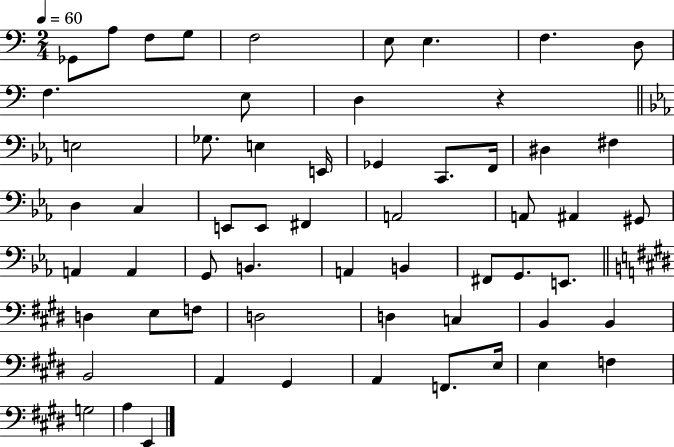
{
  \clef bass
  \numericTimeSignature
  \time 2/4
  \key c \major
  \tempo 4 = 60
  ges,8 a8 f8 g8 | f2 | e8 e4. | f4. d8 | \break f4. e8 | d4 r4 | \bar "||" \break \key ees \major e2 | ges8. e4 e,16 | ges,4 c,8. f,16 | dis4 fis4 | \break d4 c4 | e,8 e,8 fis,4 | a,2 | a,8 ais,4 gis,8 | \break a,4 a,4 | g,8 b,4. | a,4 b,4 | fis,8 g,8. e,8. | \break \bar "||" \break \key e \major d4 e8 f8 | d2 | d4 c4 | b,4 b,4 | \break b,2 | a,4 gis,4 | a,4 f,8. e16 | e4 f4 | \break g2 | a4 e,4 | \bar "|."
}